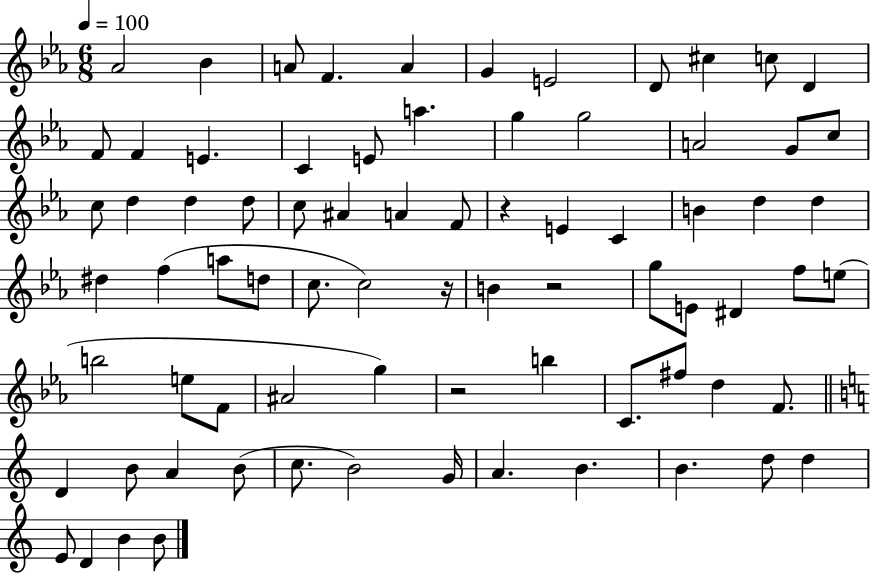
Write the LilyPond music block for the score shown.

{
  \clef treble
  \numericTimeSignature
  \time 6/8
  \key ees \major
  \tempo 4 = 100
  aes'2 bes'4 | a'8 f'4. a'4 | g'4 e'2 | d'8 cis''4 c''8 d'4 | \break f'8 f'4 e'4. | c'4 e'8 a''4. | g''4 g''2 | a'2 g'8 c''8 | \break c''8 d''4 d''4 d''8 | c''8 ais'4 a'4 f'8 | r4 e'4 c'4 | b'4 d''4 d''4 | \break dis''4 f''4( a''8 d''8 | c''8. c''2) r16 | b'4 r2 | g''8 e'8 dis'4 f''8 e''8( | \break b''2 e''8 f'8 | ais'2 g''4) | r2 b''4 | c'8. fis''8 d''4 f'8. | \break \bar "||" \break \key c \major d'4 b'8 a'4 b'8( | c''8. b'2) g'16 | a'4. b'4. | b'4. d''8 d''4 | \break e'8 d'4 b'4 b'8 | \bar "|."
}